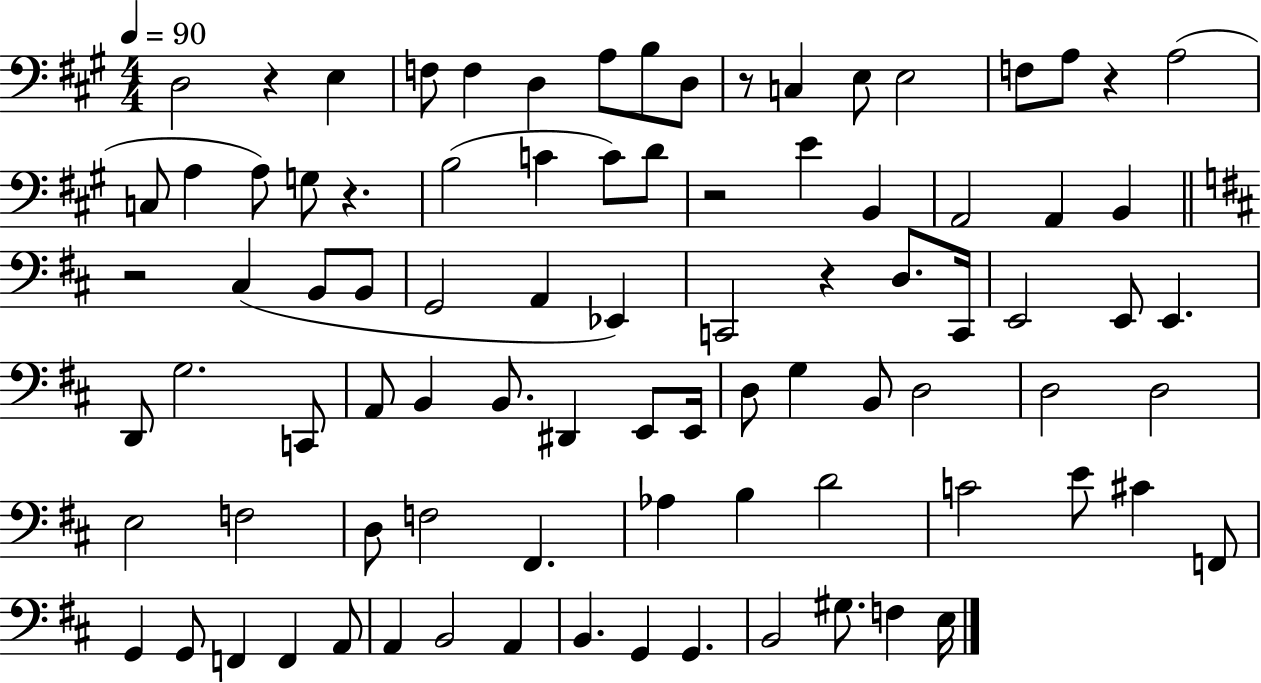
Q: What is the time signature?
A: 4/4